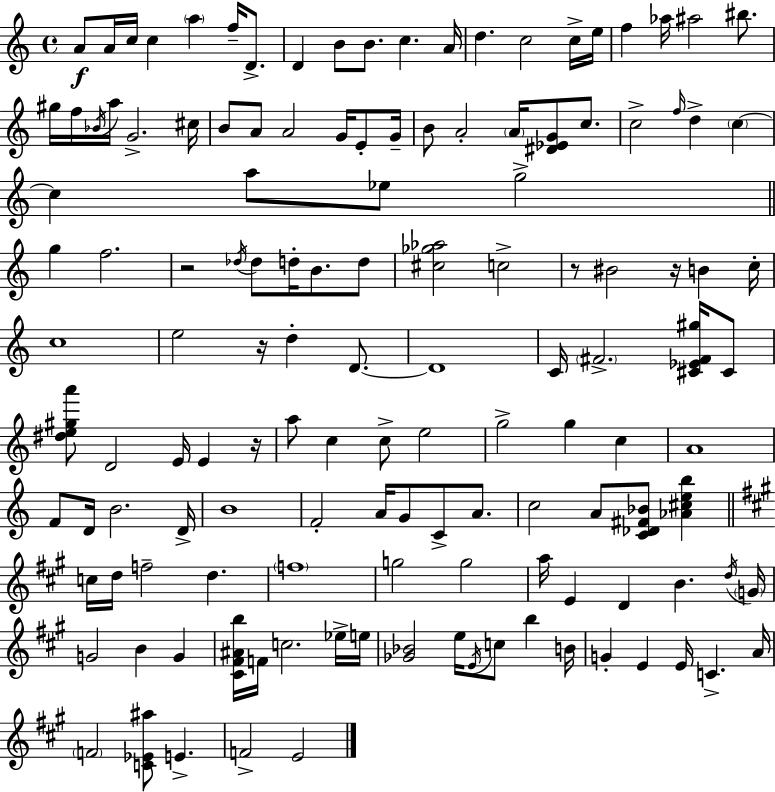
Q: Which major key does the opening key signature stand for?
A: C major